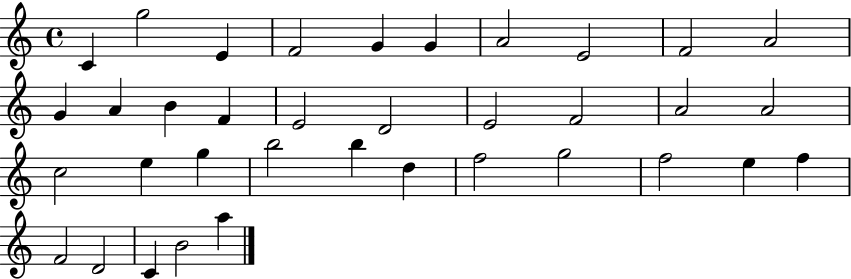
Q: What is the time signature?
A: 4/4